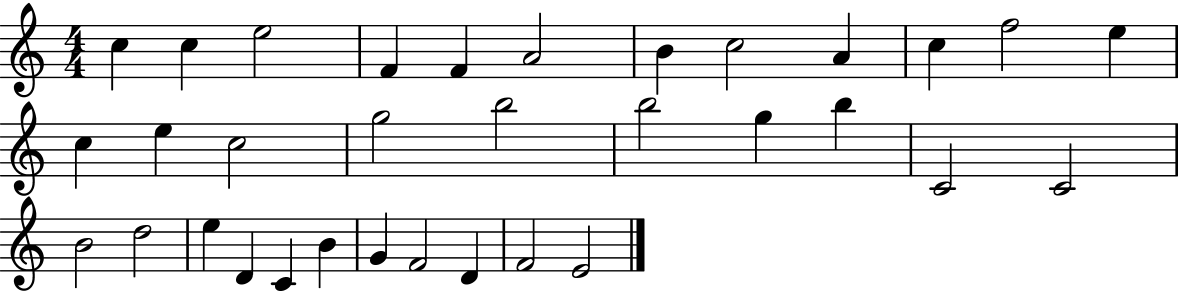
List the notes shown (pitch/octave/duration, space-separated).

C5/q C5/q E5/h F4/q F4/q A4/h B4/q C5/h A4/q C5/q F5/h E5/q C5/q E5/q C5/h G5/h B5/h B5/h G5/q B5/q C4/h C4/h B4/h D5/h E5/q D4/q C4/q B4/q G4/q F4/h D4/q F4/h E4/h